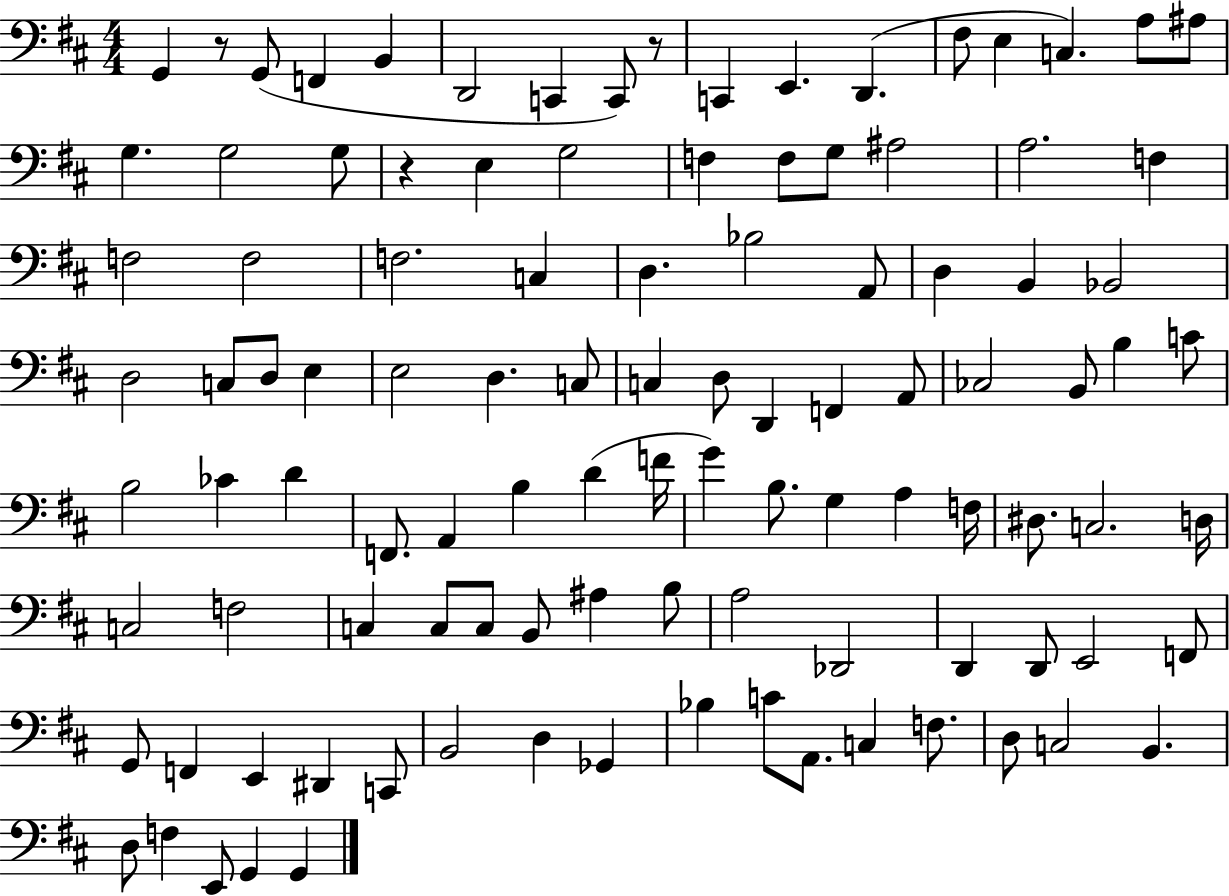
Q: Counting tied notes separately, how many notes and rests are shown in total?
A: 106